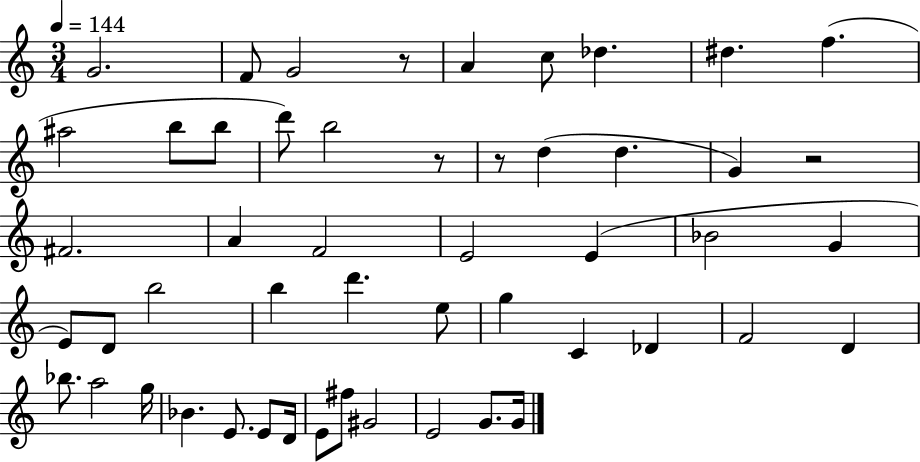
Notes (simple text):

G4/h. F4/e G4/h R/e A4/q C5/e Db5/q. D#5/q. F5/q. A#5/h B5/e B5/e D6/e B5/h R/e R/e D5/q D5/q. G4/q R/h F#4/h. A4/q F4/h E4/h E4/q Bb4/h G4/q E4/e D4/e B5/h B5/q D6/q. E5/e G5/q C4/q Db4/q F4/h D4/q Bb5/e. A5/h G5/s Bb4/q. E4/e. E4/e D4/s E4/e F#5/e G#4/h E4/h G4/e. G4/s